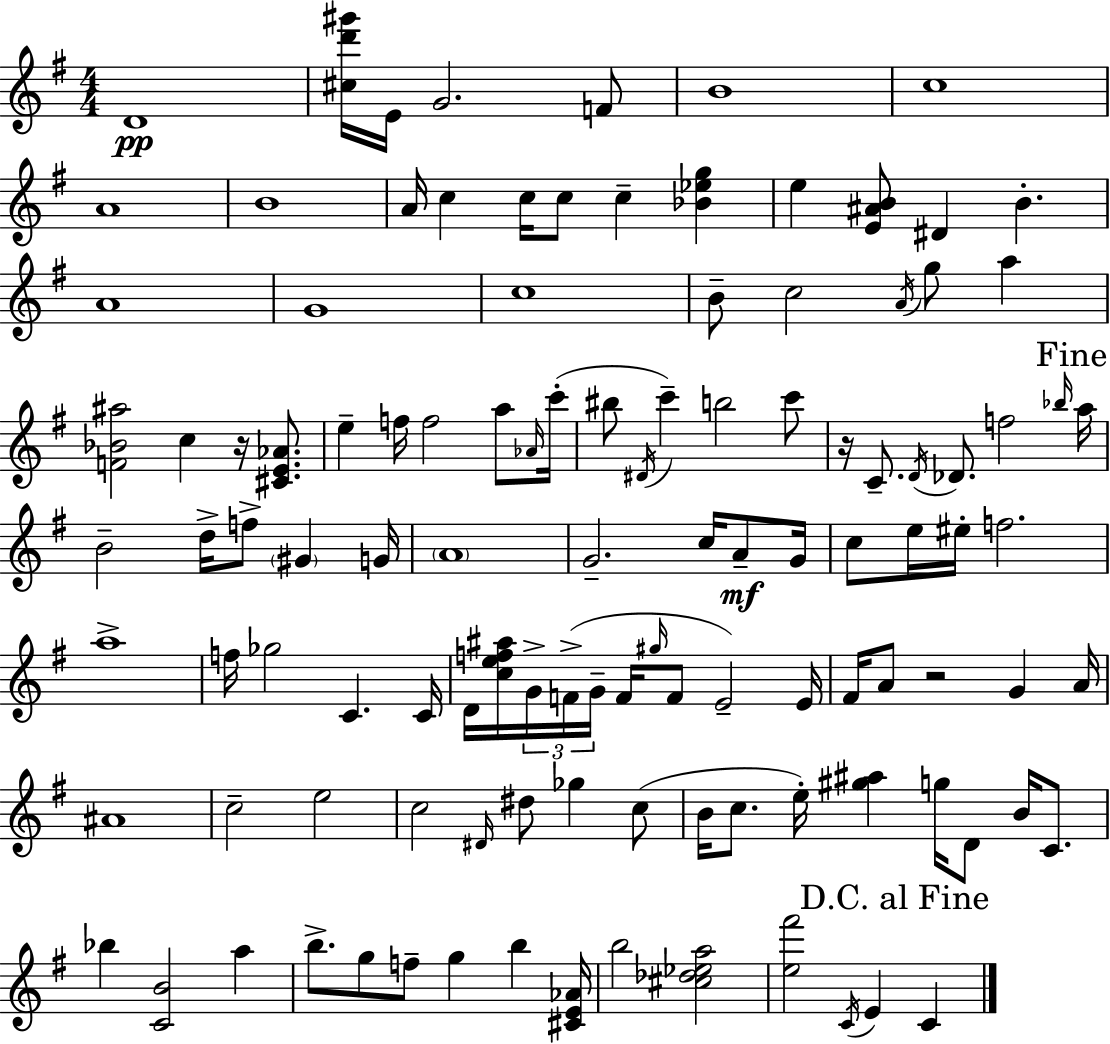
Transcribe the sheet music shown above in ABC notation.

X:1
T:
M:4/4
L:1/8
K:Em
!pp!D8 | [^cd'^g']/2 E/2 =G6 =F | B8 | c8 |
A8 | B8 | A/2 c2 c/2 c !tenuto!c2 [_B_eg]2 | e2 [E^AB] ^D2 .B3 |
A8 | G8 | c8 | !tenuto!B c4 {/A/2} g a2 |
[=F_B^a]4 c2 z/2 [^CE_A]3/2 | !tenuto!e2 =f/2 =f4 a {_A/2} (.c'/2 | ^b {/^D/2} !tenuto!c'2) =b4 c' | z/2 !tenuto!C3/2 {/D/2} _D3/2 =f4 {_b/2} a/2 "^Fine"|
!tenuto!B4 !accent!d/2 !accent!=f ^G2 =G/2 | A8 | !tenuto!G6 c/2 !mf!!tenuto!A G/2 | c e/2 .^e/2 =f6 |
!accent!a8 | =f/2 _g4 C3 C/2 | D/2 [ce=f^a]/2 (3!accent!G/2 (!accent!=F/2 !tenuto!G/2 =F/2 {^g/2} =F !tenuto!E4) E/2 | F/2 A z4 G2 A/2 |
^A8 | !tenuto!c4 e4 | c4 {^D/2} ^d _g2 (c | B/2 c3/2 .e/2) [^g^a]2 =g/2 D B/2 C3/2 |
_b2 [C=B]4 a2 | !accent!b3/2 g !tenuto!=f g2 b2 [^CE_A]/2 | b4 [^c_d_ea]4 | [ef']4 {/C/2} E2 C2 "^D.C. al Fine"|]